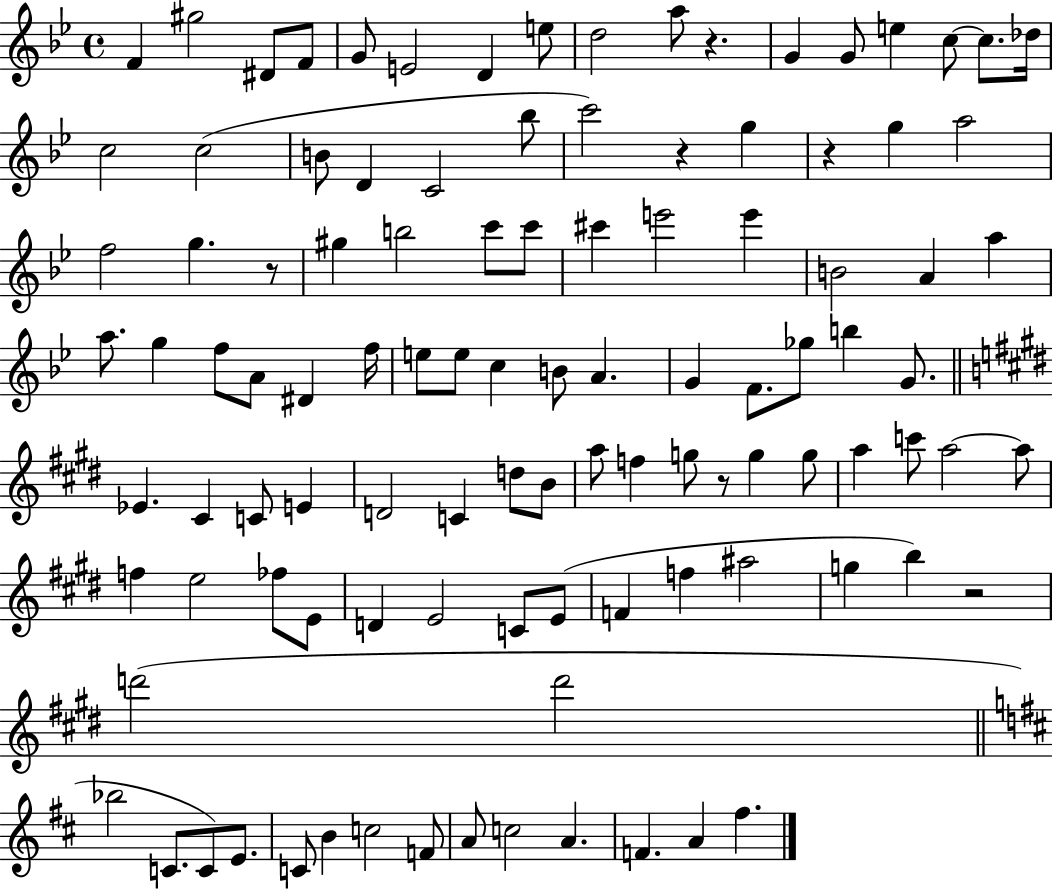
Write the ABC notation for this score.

X:1
T:
M:C
L:1/8
K:Bb
F2 ^g4 ^D F | G =E4 D2 =e | d4 a z3 | G2 G =e2 c- c3/2 _d/2 |
c4 (c4 | =B D2 C4 _b | c'4) z2 g2 | z2 g2 a4 |
f4 g3 z | ^g2 =b4 c' c' | ^c'2 =e'4 =e'2 | =B4 A2 a2 |
a3/2 g2 f A ^D2 f/2 | =e =e c2 =B A3 | G2 F3/2 _g =b2 =G3/2 ||
K:E
_E3 C2 =C =E2 | =D4 =C2 =d B | a =f2 =g z =g2 =g | a2 =c' a4- a |
=f2 e4 _f E | =D2 E4 =C (E | =F2 =f2 ^a4 | =g2 b2) z4 |
(=d'4 =d'4 ||
K:D
_b4 =C3/2 =C) E3/2 | =C B2 =c4 =F | A =c4 A3 | =F3 A2 ^f3 |]